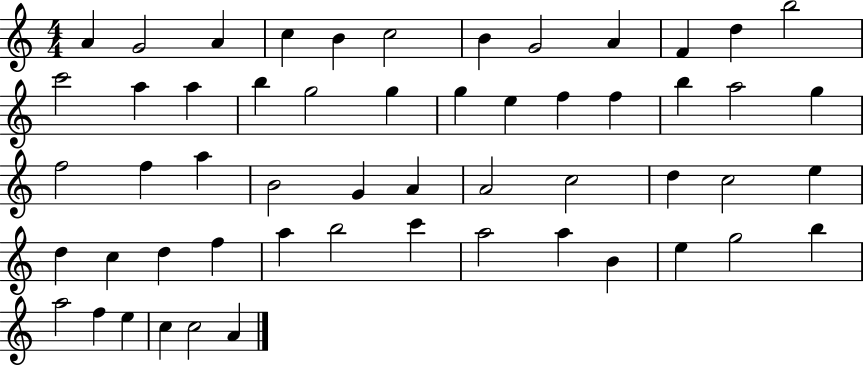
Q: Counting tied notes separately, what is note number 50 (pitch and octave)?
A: A5